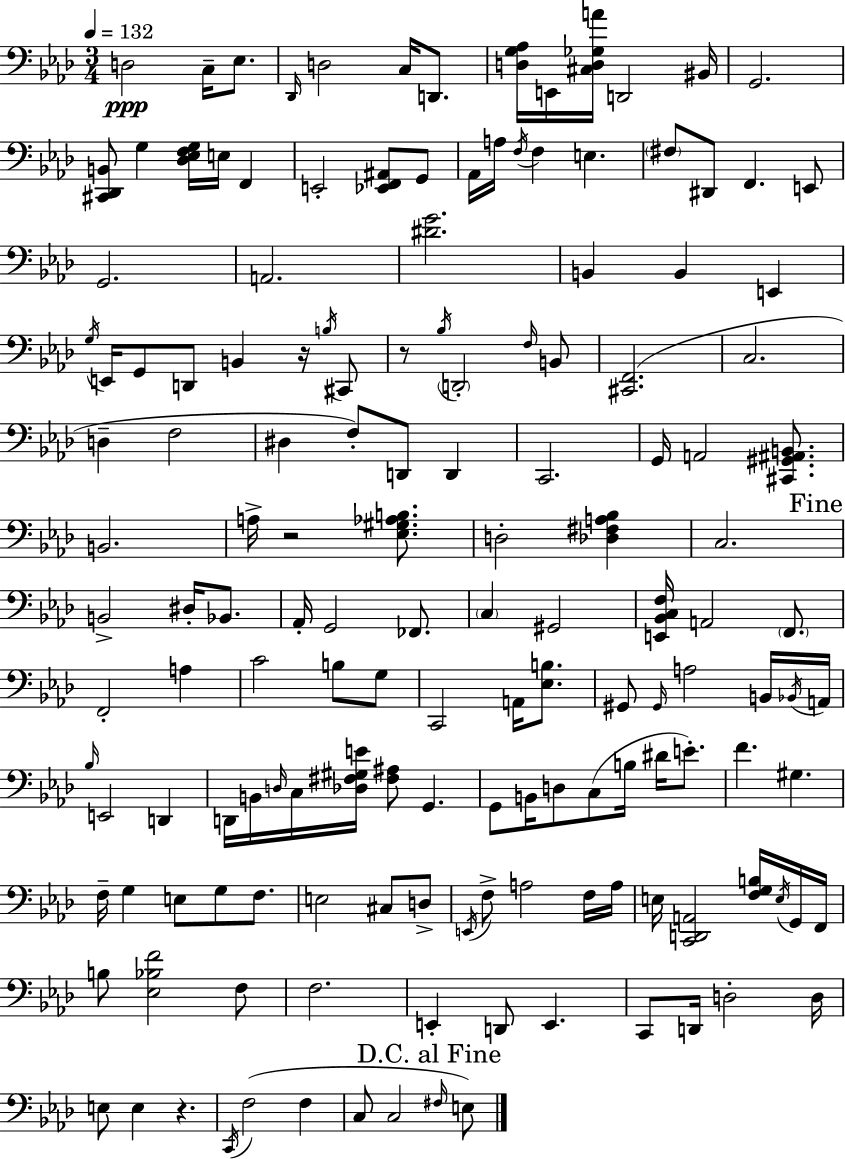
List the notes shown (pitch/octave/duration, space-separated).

D3/h C3/s Eb3/e. {Db2/s} D3/h C3/s D2/e. [D3,G3,Ab3]/s E2/s [C#3,D3,Gb3,A4]/s D2/h B#2/s G2/h. [C#2,Db2,B2]/e G3/q [Db3,Eb3,F3,G3]/s E3/s F2/q E2/h [Eb2,F2,A#2]/e G2/e Ab2/s A3/s {F3/s} F3/q E3/q. F#3/e D#2/e F2/q. E2/e G2/h. A2/h. [D#4,G4]/h. B2/q B2/q E2/q {G3/s} E2/s G2/e D2/e B2/q R/s {B3/s} C#2/e R/e {Bb3/s} D2/h {F3/s} B2/e [C#2,F2]/h. C3/h. D3/q F3/h D#3/q F3/e D2/e D2/q C2/h. G2/s A2/h [C#2,G#2,A#2,B2]/e. B2/h. A3/s R/h [Eb3,G#3,Ab3,B3]/e. D3/h [Db3,F#3,A3,Bb3]/q C3/h. B2/h D#3/s Bb2/e. Ab2/s G2/h Fb2/e. C3/q G#2/h [E2,Bb2,C3,F3]/s A2/h F2/e. F2/h A3/q C4/h B3/e G3/e C2/h A2/s [Eb3,B3]/e. G#2/e {G#2/s} A3/h B2/s {Bb2/s} A2/s {Bb3/s} E2/h D2/q D2/s B2/s {D3/s} C3/s [Db3,F#3,G#3,E4]/s [F#3,A#3]/e G2/q. G2/e B2/s D3/e C3/e B3/s D#4/s E4/e. F4/q. G#3/q. F3/s G3/q E3/e G3/e F3/e. E3/h C#3/e D3/e {E2/s} F3/e A3/h F3/s A3/s E3/s [C2,D2,A2]/h [F3,G3,B3]/s {E3/s} G2/s F2/s B3/e [Eb3,Bb3,F4]/h F3/e F3/h. E2/q D2/e E2/q. C2/e D2/s D3/h D3/s E3/e E3/q R/q. {C2/s} F3/h F3/q C3/e C3/h {F#3/s} E3/e